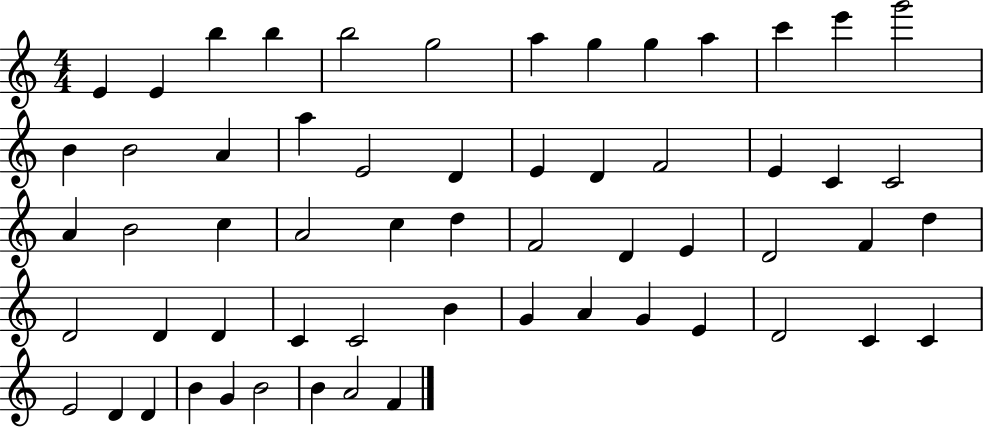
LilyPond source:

{
  \clef treble
  \numericTimeSignature
  \time 4/4
  \key c \major
  e'4 e'4 b''4 b''4 | b''2 g''2 | a''4 g''4 g''4 a''4 | c'''4 e'''4 g'''2 | \break b'4 b'2 a'4 | a''4 e'2 d'4 | e'4 d'4 f'2 | e'4 c'4 c'2 | \break a'4 b'2 c''4 | a'2 c''4 d''4 | f'2 d'4 e'4 | d'2 f'4 d''4 | \break d'2 d'4 d'4 | c'4 c'2 b'4 | g'4 a'4 g'4 e'4 | d'2 c'4 c'4 | \break e'2 d'4 d'4 | b'4 g'4 b'2 | b'4 a'2 f'4 | \bar "|."
}